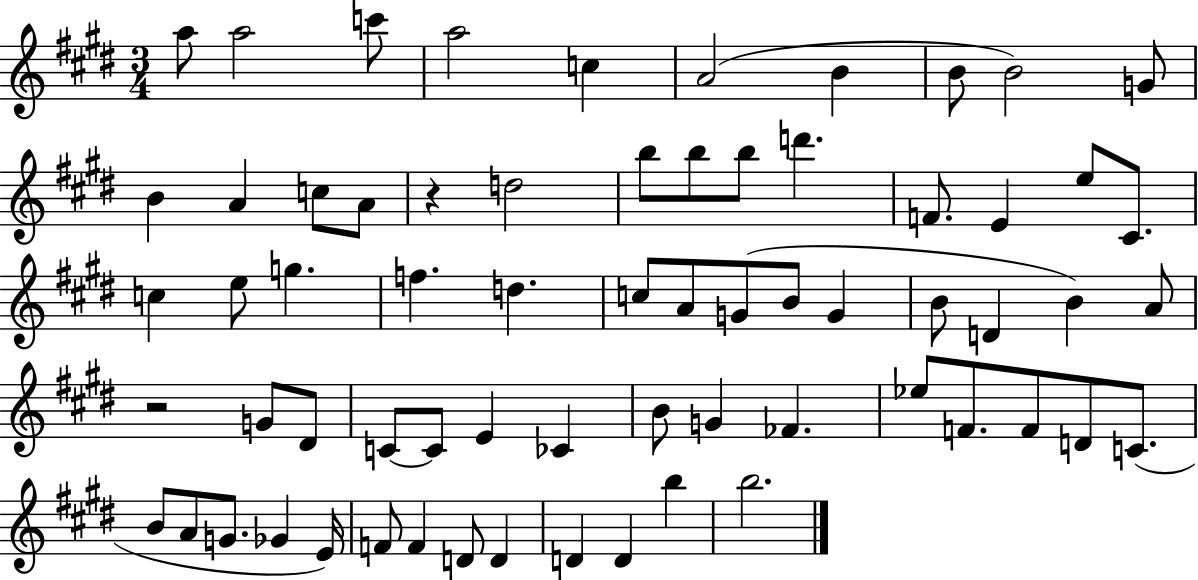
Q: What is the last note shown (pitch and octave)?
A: B5